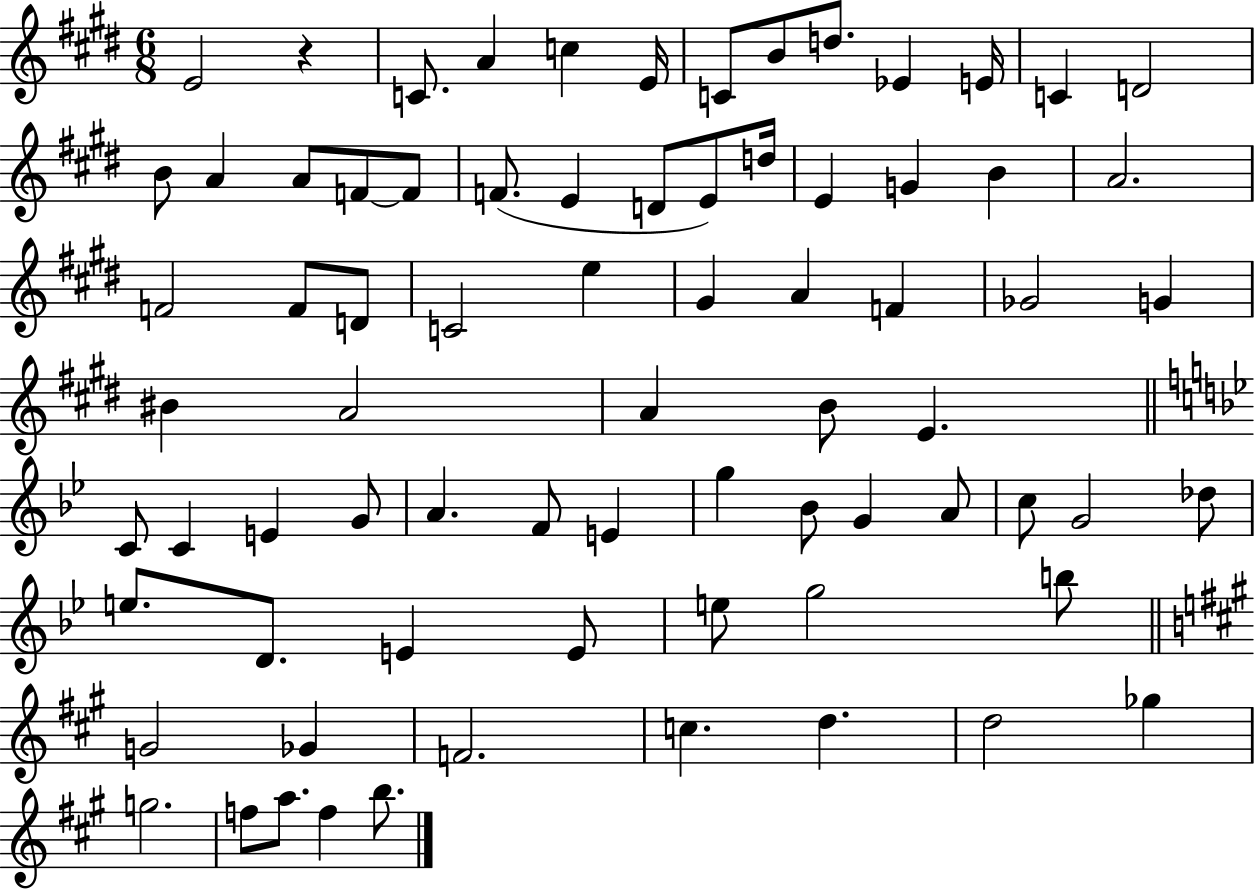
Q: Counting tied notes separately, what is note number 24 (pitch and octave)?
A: G4